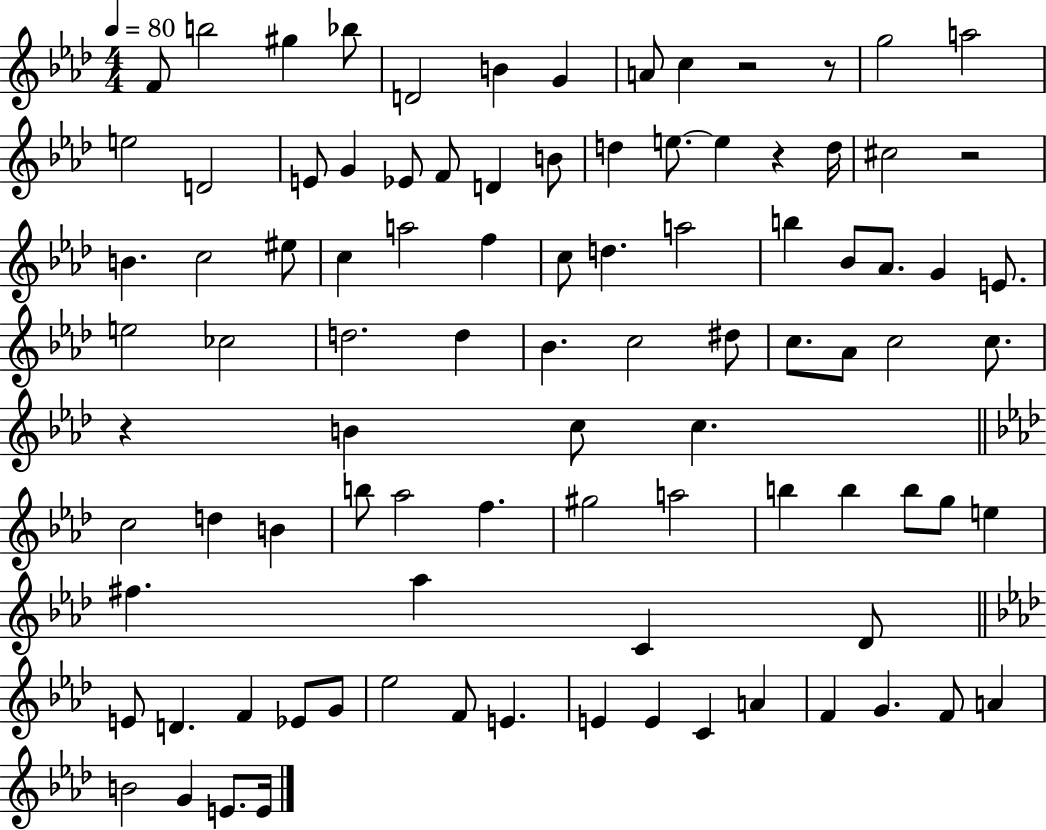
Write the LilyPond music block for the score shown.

{
  \clef treble
  \numericTimeSignature
  \time 4/4
  \key aes \major
  \tempo 4 = 80
  f'8 b''2 gis''4 bes''8 | d'2 b'4 g'4 | a'8 c''4 r2 r8 | g''2 a''2 | \break e''2 d'2 | e'8 g'4 ees'8 f'8 d'4 b'8 | d''4 e''8.~ e''4 r4 d''16 | cis''2 r2 | \break b'4. c''2 eis''8 | c''4 a''2 f''4 | c''8 d''4. a''2 | b''4 bes'8 aes'8. g'4 e'8. | \break e''2 ces''2 | d''2. d''4 | bes'4. c''2 dis''8 | c''8. aes'8 c''2 c''8. | \break r4 b'4 c''8 c''4. | \bar "||" \break \key aes \major c''2 d''4 b'4 | b''8 aes''2 f''4. | gis''2 a''2 | b''4 b''4 b''8 g''8 e''4 | \break fis''4. aes''4 c'4 des'8 | \bar "||" \break \key aes \major e'8 d'4. f'4 ees'8 g'8 | ees''2 f'8 e'4. | e'4 e'4 c'4 a'4 | f'4 g'4. f'8 a'4 | \break b'2 g'4 e'8. e'16 | \bar "|."
}